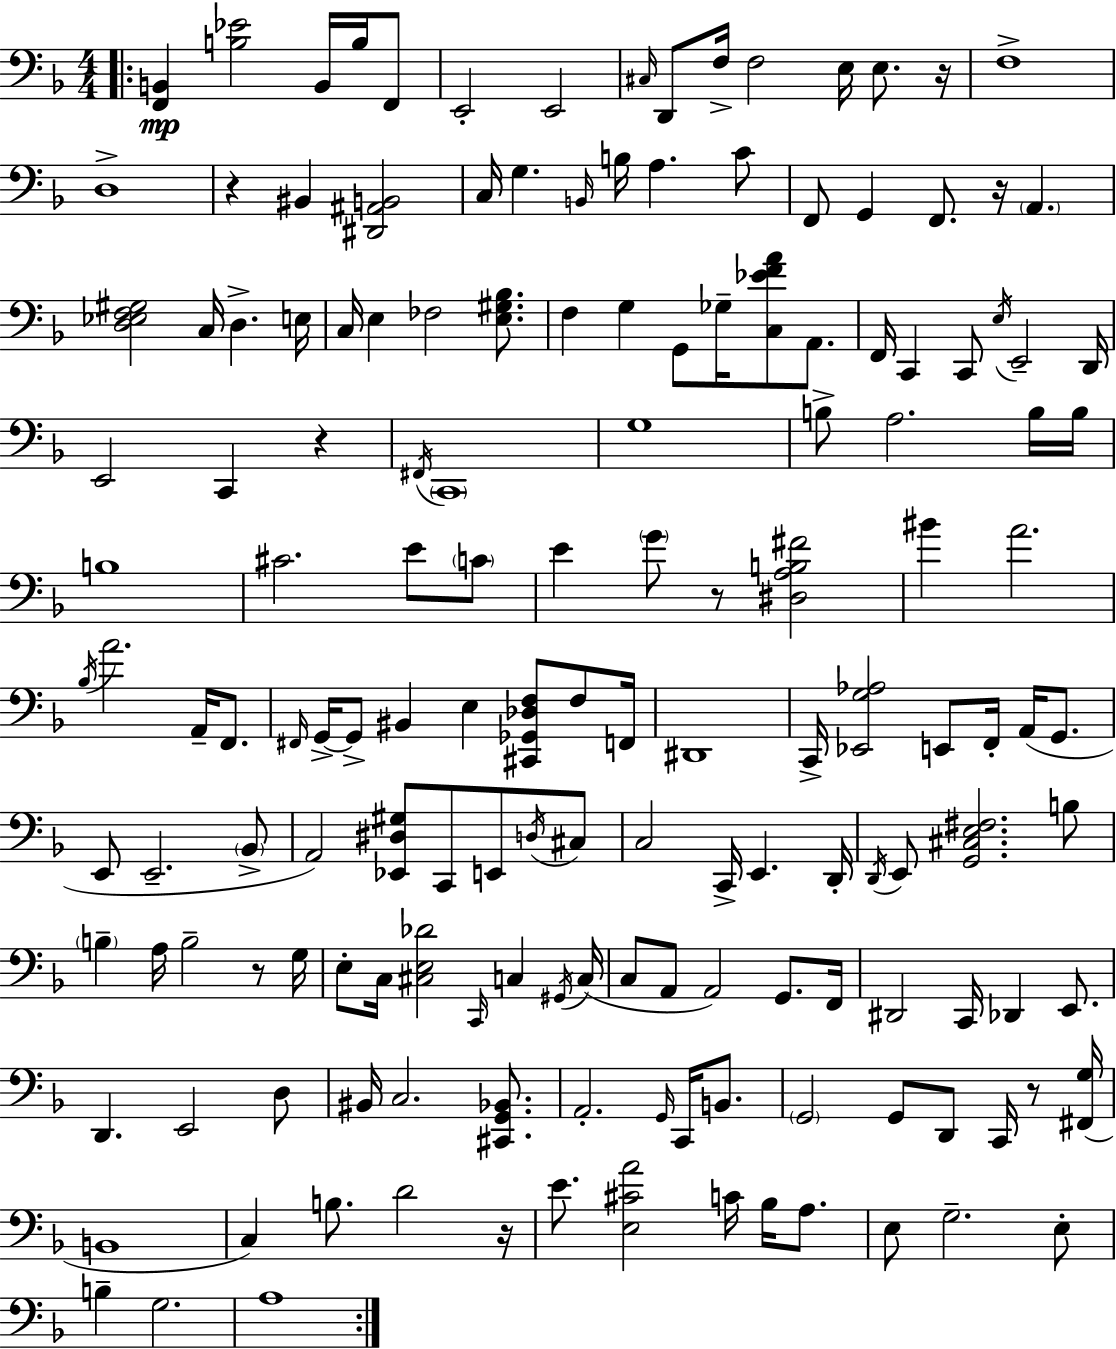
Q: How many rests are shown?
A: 8